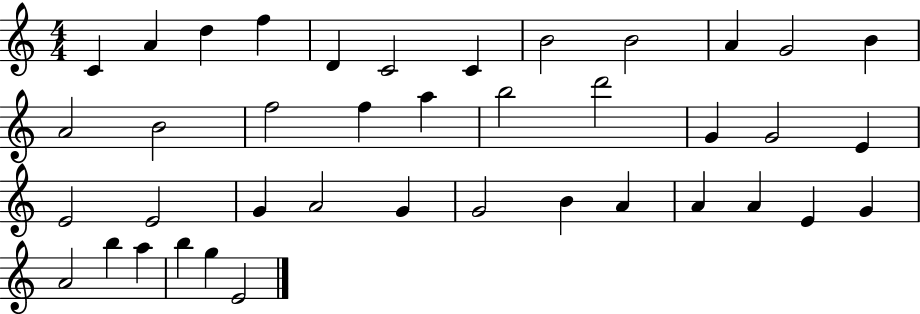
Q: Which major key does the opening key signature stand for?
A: C major